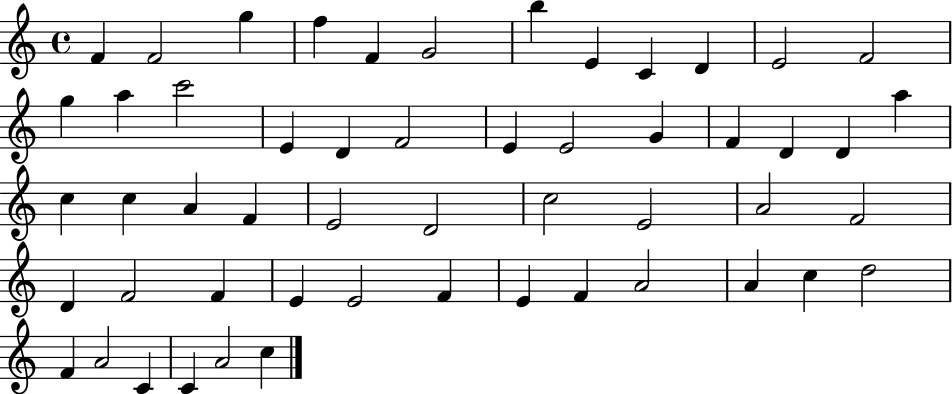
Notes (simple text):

F4/q F4/h G5/q F5/q F4/q G4/h B5/q E4/q C4/q D4/q E4/h F4/h G5/q A5/q C6/h E4/q D4/q F4/h E4/q E4/h G4/q F4/q D4/q D4/q A5/q C5/q C5/q A4/q F4/q E4/h D4/h C5/h E4/h A4/h F4/h D4/q F4/h F4/q E4/q E4/h F4/q E4/q F4/q A4/h A4/q C5/q D5/h F4/q A4/h C4/q C4/q A4/h C5/q